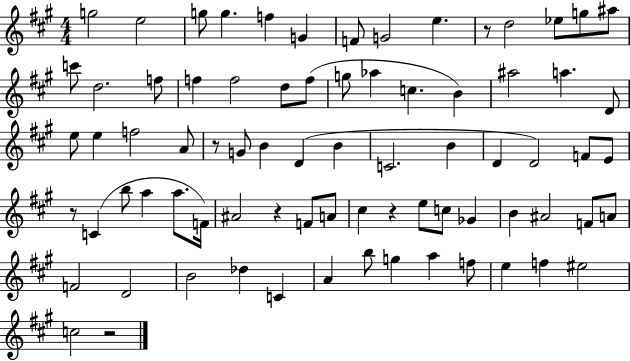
X:1
T:
M:4/4
L:1/8
K:A
=g4 e4 | =g =g3 =f2 =G2 | =F =G4 e3 | z d4 _e =g ^a |
=c' d6 =f | =f2 =f4 d (=f | =g _a2 =c3 B2) | ^a4 =a3 D |
e e2 =f4 A | z =G B2 (D2 B2 | =C6 B2 | D2 D4) =F E |
z (=C2 b a2 a3/2 =F/2) | ^A4 z2 =F =A | c2 z2 e =c _G2 | B2 ^A4 =F =A |
=F4 D4 | B4 _d2 =C2 | A2 b =g2 a2 =f | e2 =f2 ^e4 |
=c4 z4 |]